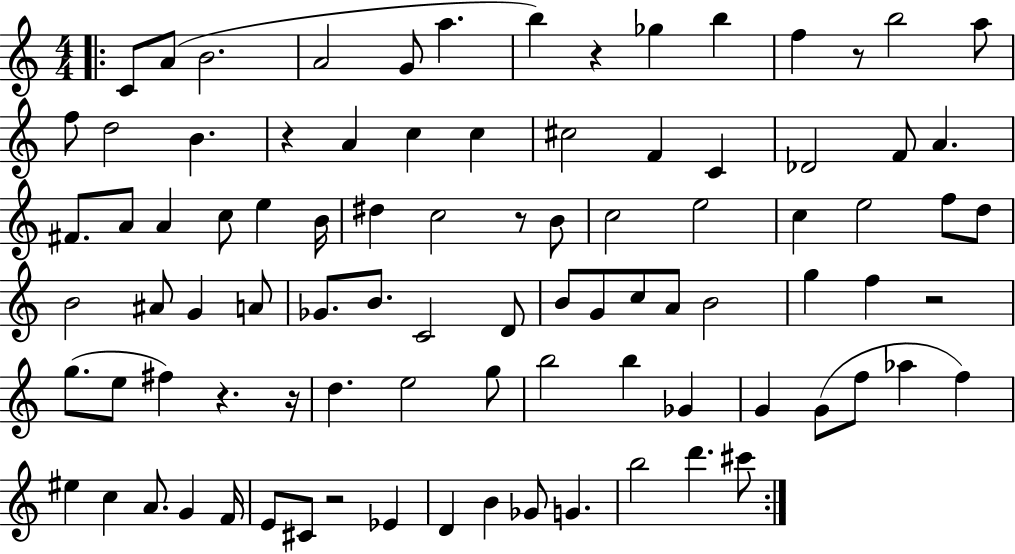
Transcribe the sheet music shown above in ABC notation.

X:1
T:
M:4/4
L:1/8
K:C
|: C (A B6 | A4 G a3 | b2) z2 _g2 b2 | f2 z b4 a |
f d4 B3 | z2 A2 c2 c2 | ^c4 F2 =C2 | _D4 F A3 |
^F3/2 A A2 c e2 B/2 | ^d2 c4 z B | c4 e4 | c2 e4 f d |
B4 ^A G2 =A | _G3/2 B3/2 C4 D | B G c A B4 | g2 f2 z4 |
(g3/2 e ^f2) z3 z/2 | d3 e4 g | b4 b2 _G2 | G2 (G f _a2 f2) |
^e2 c2 A3/2 G2 F/2 | E ^C z4 _E2 | D2 B2 _G =G3 | b4 d'3 ^c' :|